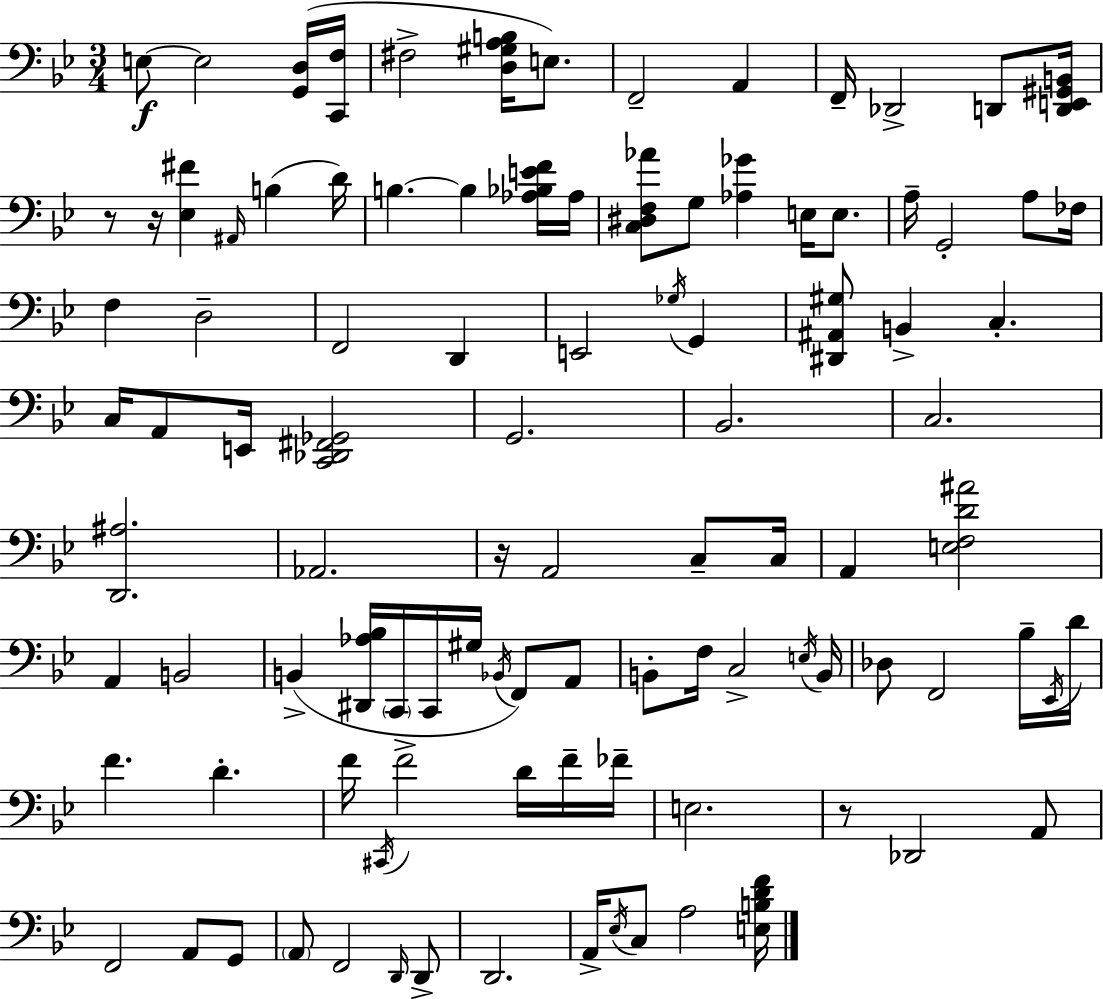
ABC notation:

X:1
T:
M:3/4
L:1/8
K:Gm clef=bass
!f!=E,- =E,4 ([G,,D,]/2 [C,,F,]/2 | !accent!^F,4 [D,^G,A,=B,]/2 =E,3/2) | !tenuto!F,,4 A,,2 | !tenuto!F,,/2 !accent!_D,,4 =D,, [=D,,=E,,^G,,=B,,]/2 |
z z/2 [E,^F]2 {^A,,/2} (=B,2 D/2) | =B,3- =B,2 [_A,_B,=EF]/2 _A,/2 | [C,^D,F,_A] G, [_A,_G]2 =E,/2 =E,3/2 | !tenuto!A,/2 .G,,4 A, _F,/2 |
F,2 !tenuto!D,4 | F,,4 D,,2 | =E,,4 {/_G,/2} =G,,2 | [^D,,^A,,^G,] !accent!=B,,2 .C,3 |
C,/2 A,, =E,,/2 [C,,_D,,^F,,_G,,]4 | G,,6 | B,,6 | C,6 |
[D,,^A,]6 | _A,,6 | z/2 A,,4 !tenuto!C, C,/2 | A,,2 [=E,F,D^A]4 |
A,,2 =B,,4 | (!accent!=B,,2 [^D,,_A,_B,]/2 C,,/2 C,,/2 ^G,/2 {/_B,,/2} F,,) =A,, | .=B,, F,/2 !accent!C,4 {/=E,/2} =B,,/2 | _D, F,,4 !tenuto!B,/2 {/E,,/2} =D/2 |
F3 .D3 | F/2 {/^C,,/2} !accent!F4 D/2 !tenuto!F/2 !tenuto!_F/2 | =E,6 | z _D,,4 A,, |
F,,4 A,, G,, | A,, F,,4 {D,,/2} !accent!D,, | D,,6 | !accent!A,,/2 {/E,/2} C, A,4 [=E,=B,DF]/2 |]